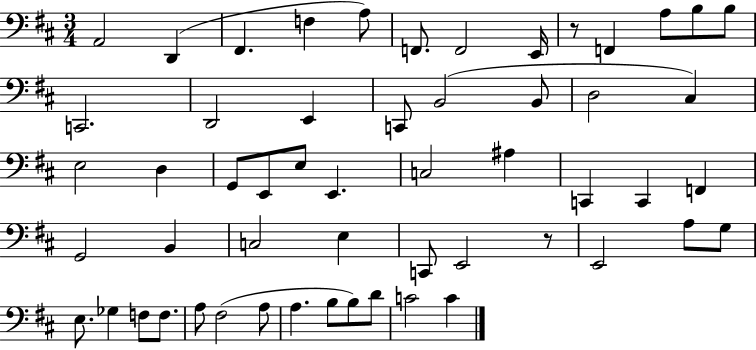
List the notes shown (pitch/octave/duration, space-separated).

A2/h D2/q F#2/q. F3/q A3/e F2/e. F2/h E2/s R/e F2/q A3/e B3/e B3/e C2/h. D2/h E2/q C2/e B2/h B2/e D3/h C#3/q E3/h D3/q G2/e E2/e E3/e E2/q. C3/h A#3/q C2/q C2/q F2/q G2/h B2/q C3/h E3/q C2/e E2/h R/e E2/h A3/e G3/e E3/e. Gb3/q F3/e F3/e. A3/e F#3/h A3/e A3/q. B3/e B3/e D4/e C4/h C4/q